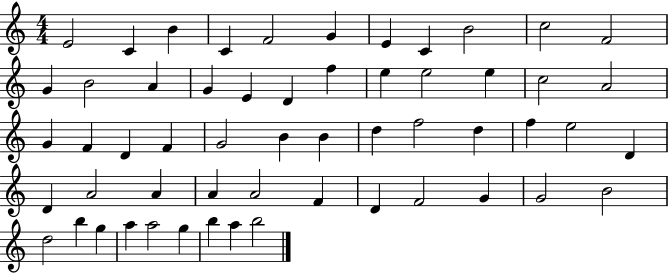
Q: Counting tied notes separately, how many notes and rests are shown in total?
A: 56